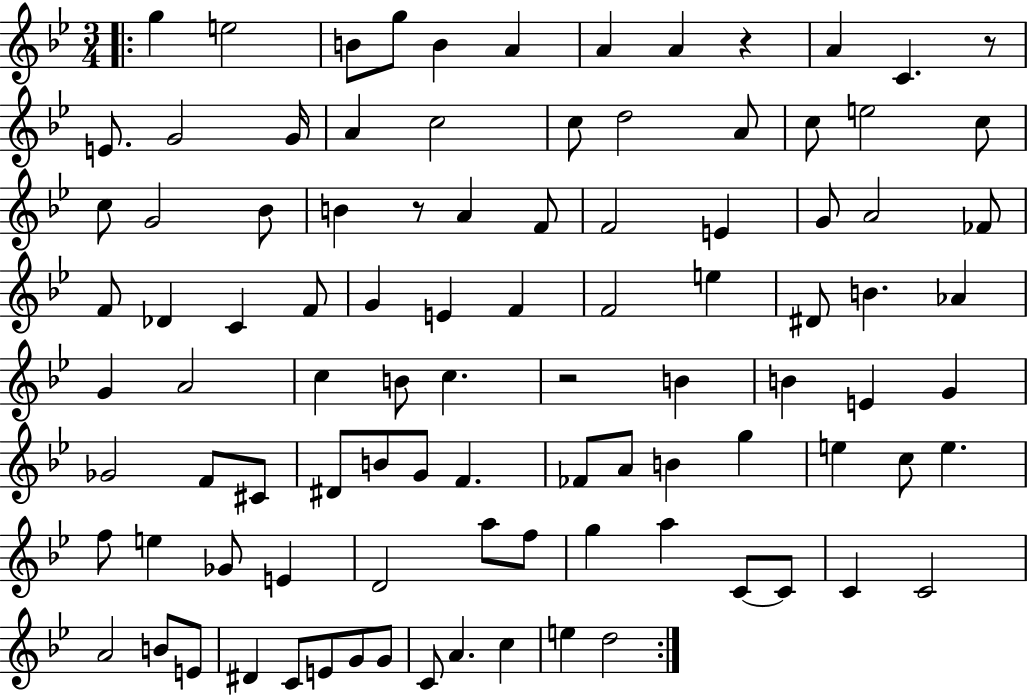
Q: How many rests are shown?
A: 4